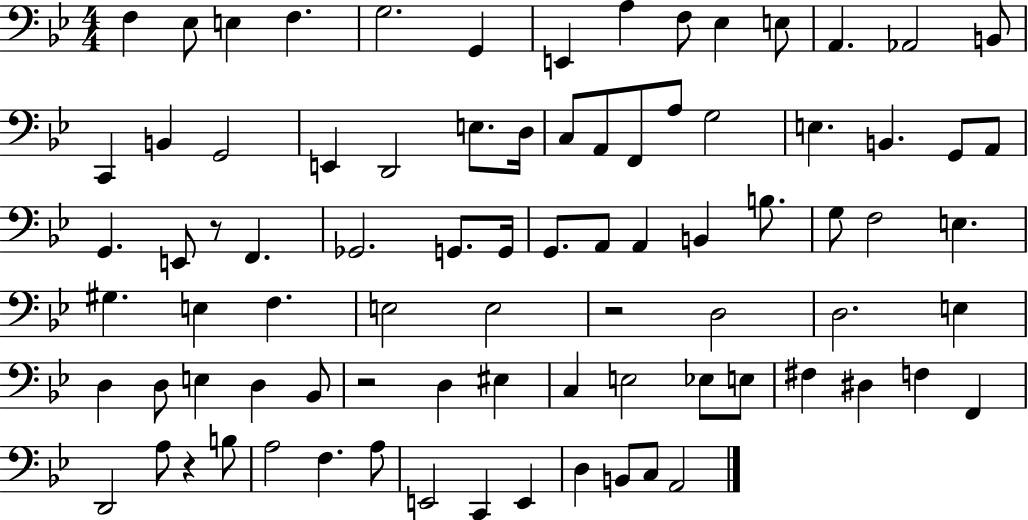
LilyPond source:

{
  \clef bass
  \numericTimeSignature
  \time 4/4
  \key bes \major
  f4 ees8 e4 f4. | g2. g,4 | e,4 a4 f8 ees4 e8 | a,4. aes,2 b,8 | \break c,4 b,4 g,2 | e,4 d,2 e8. d16 | c8 a,8 f,8 a8 g2 | e4. b,4. g,8 a,8 | \break g,4. e,8 r8 f,4. | ges,2. g,8. g,16 | g,8. a,8 a,4 b,4 b8. | g8 f2 e4. | \break gis4. e4 f4. | e2 e2 | r2 d2 | d2. e4 | \break d4 d8 e4 d4 bes,8 | r2 d4 eis4 | c4 e2 ees8 e8 | fis4 dis4 f4 f,4 | \break d,2 a8 r4 b8 | a2 f4. a8 | e,2 c,4 e,4 | d4 b,8 c8 a,2 | \break \bar "|."
}